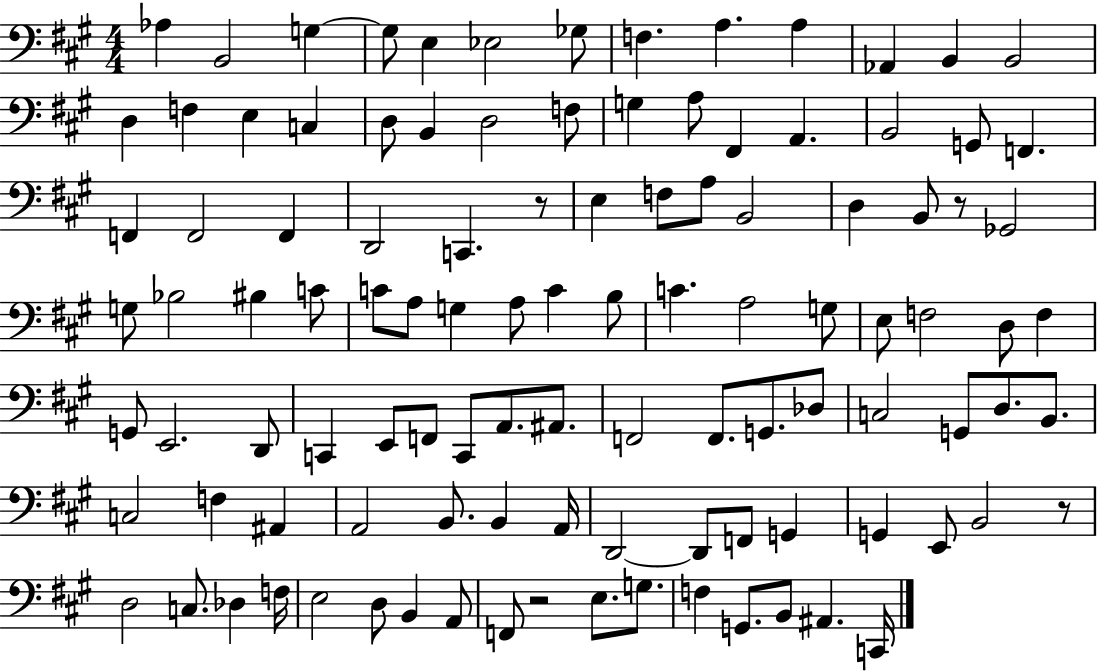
X:1
T:
M:4/4
L:1/8
K:A clef=bass
_A,2 B,,4 =G,2- | =G, E,2 _E,4 _G, | =F,3 A,3 A,2 | _A,,2 B,,2 B,,4 |
D,2 =F,2 E,2 =C,2 | D, B,,2 D,4 =F, | =G,2 A, F,,2 A,,3 | B,,4 =G,, =F,,3 |
=F,,2 =F,,4 =F,,2 | D,,4 =C,,3 z | E,2 =F, A, B,,4 | D,2 B,, z _G,,4 |
=G, _B,4 ^B,2 =C | =C A, =G,2 A, =C2 B, | =C3 A,4 =G, | E, =F,4 D, =F,2 |
=G,, E,,6 D,, | =C,,2 E,, =F,, =C,, A,,3/2 ^A,,3/2 | =F,,4 =F,,3/2 =G,,3/2 _D, | =C,4 =G,, D,3/2 B,,3/2 |
=C,4 =F,2 ^A,,2 | A,,4 B,,3/2 B,,2 A,,/2 | D,,4- D,, =F,, =G,,2 | =G,,2 E,, B,,4 z |
D,4 =C,3/2 _D,2 =F,/2 | E,4 D, B,,2 A,, | =F,, z4 E,3/2 =G,3/2 | =F,2 =G,,3/2 B,, ^A,,3 =C,,/2 |]